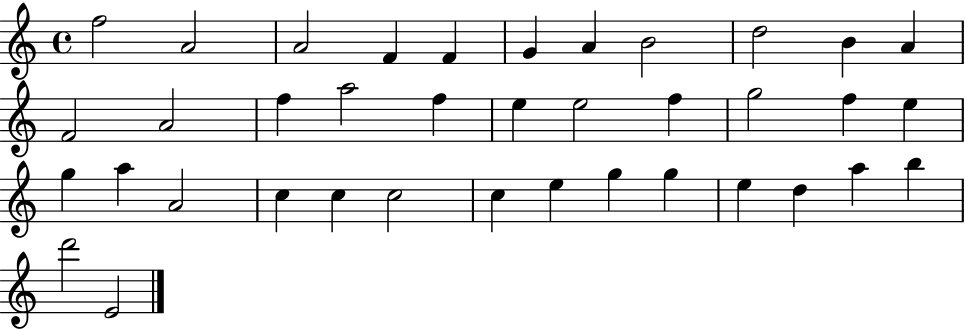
X:1
T:
M:C
L:1/8
K:C
f4 A4 | A4 F2 F2 | G2 A2 B4 | d4 B2 A2 |
F4 A4 | f2 a4 f2 | e2 e4 f2 | g4 f2 e2 |
g2 a2 A4 | c2 c2 c4 | c2 e2 g2 g2 | e2 d2 a2 b2 |
d'4 E4 |]